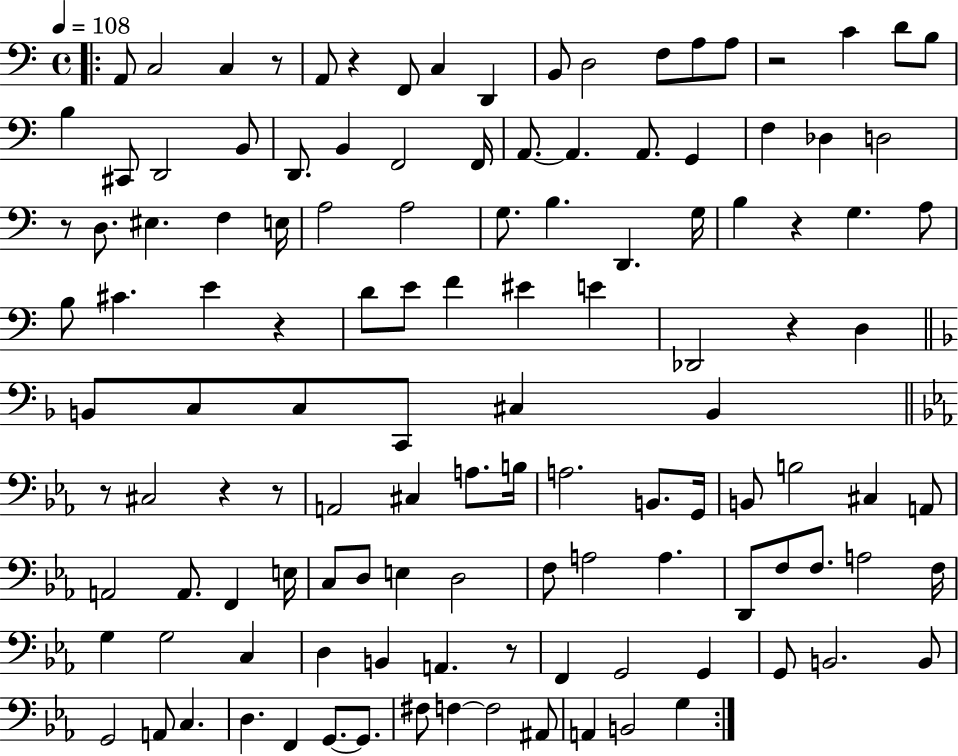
{
  \clef bass
  \time 4/4
  \defaultTimeSignature
  \key c \major
  \tempo 4 = 108
  \repeat volta 2 { \bar ".|:" a,8 c2 c4 r8 | a,8 r4 f,8 c4 d,4 | b,8 d2 f8 a8 a8 | r2 c'4 d'8 b8 | \break b4 cis,8 d,2 b,8 | d,8. b,4 f,2 f,16 | a,8.~ a,4. a,8. g,4 | f4 des4 d2 | \break r8 d8. eis4. f4 e16 | a2 a2 | g8. b4. d,4. g16 | b4 r4 g4. a8 | \break b8 cis'4. e'4 r4 | d'8 e'8 f'4 eis'4 e'4 | des,2 r4 d4 | \bar "||" \break \key d \minor b,8 c8 c8 c,8 cis4 b,4 | \bar "||" \break \key ees \major r8 cis2 r4 r8 | a,2 cis4 a8. b16 | a2. b,8. g,16 | b,8 b2 cis4 a,8 | \break a,2 a,8. f,4 e16 | c8 d8 e4 d2 | f8 a2 a4. | d,8 f8 f8. a2 f16 | \break g4 g2 c4 | d4 b,4 a,4. r8 | f,4 g,2 g,4 | g,8 b,2. b,8 | \break g,2 a,8 c4. | d4. f,4 g,8.~ g,8. | fis8 f4~ f2 ais,8 | a,4 b,2 g4 | \break }
}